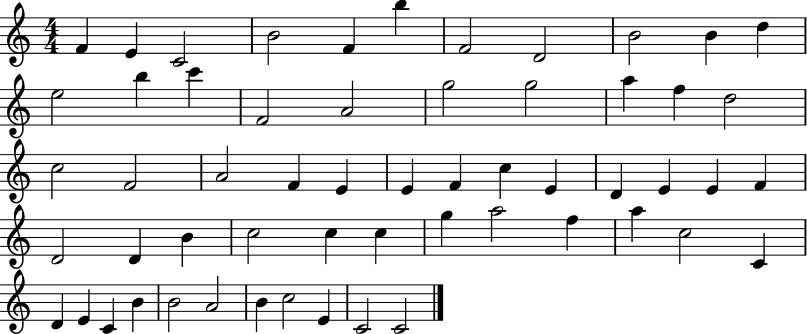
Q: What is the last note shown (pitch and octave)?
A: C4